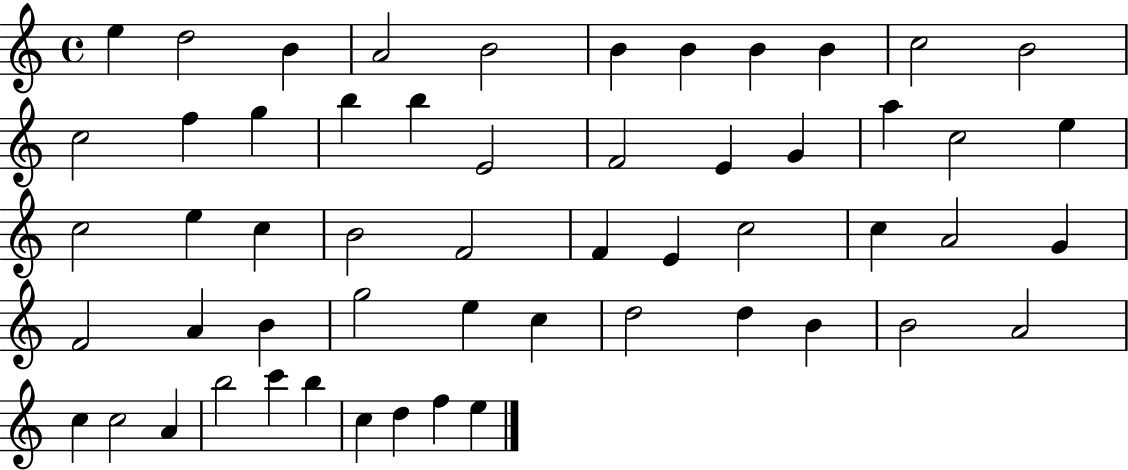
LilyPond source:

{
  \clef treble
  \time 4/4
  \defaultTimeSignature
  \key c \major
  e''4 d''2 b'4 | a'2 b'2 | b'4 b'4 b'4 b'4 | c''2 b'2 | \break c''2 f''4 g''4 | b''4 b''4 e'2 | f'2 e'4 g'4 | a''4 c''2 e''4 | \break c''2 e''4 c''4 | b'2 f'2 | f'4 e'4 c''2 | c''4 a'2 g'4 | \break f'2 a'4 b'4 | g''2 e''4 c''4 | d''2 d''4 b'4 | b'2 a'2 | \break c''4 c''2 a'4 | b''2 c'''4 b''4 | c''4 d''4 f''4 e''4 | \bar "|."
}